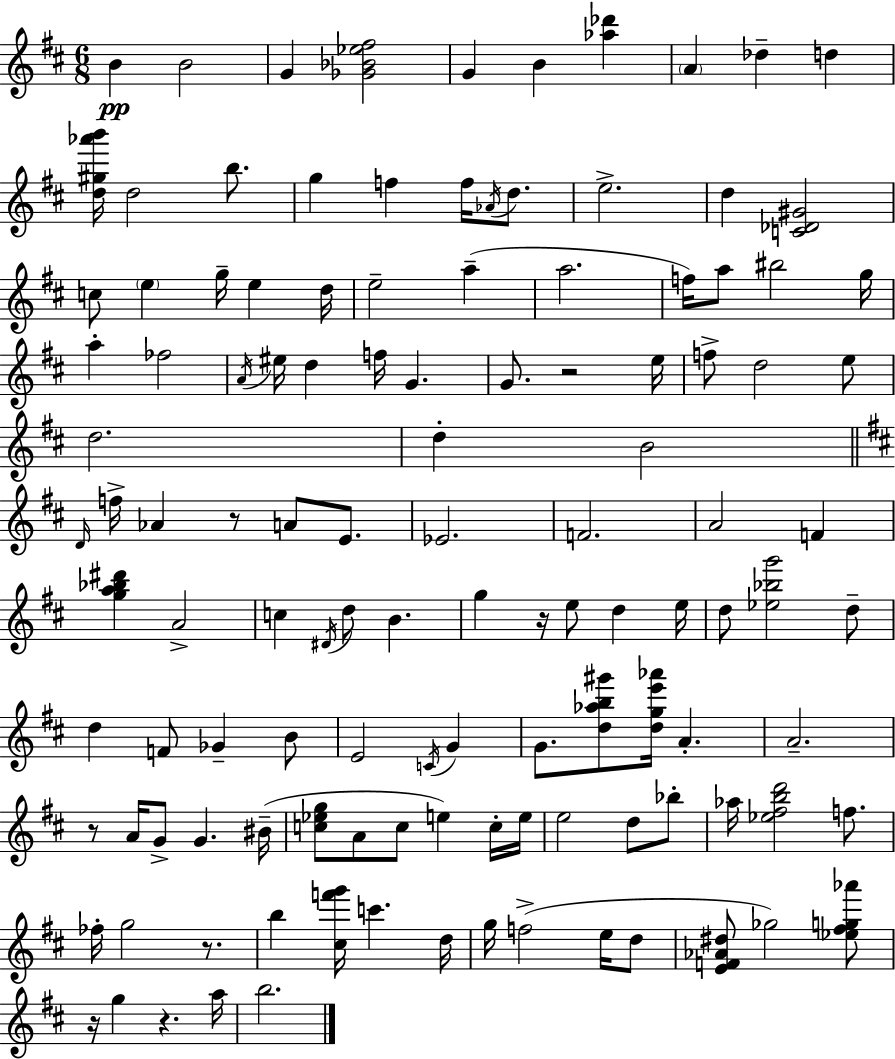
{
  \clef treble
  \numericTimeSignature
  \time 6/8
  \key d \major
  b'4\pp b'2 | g'4 <ges' bes' ees'' fis''>2 | g'4 b'4 <aes'' des'''>4 | \parenthesize a'4 des''4-- d''4 | \break <d'' gis'' aes''' b'''>16 d''2 b''8. | g''4 f''4 f''16 \acciaccatura { aes'16 } d''8. | e''2.-> | d''4 <c' des' gis'>2 | \break c''8 \parenthesize e''4 g''16-- e''4 d''16 | e''2-- a''4--( | a''2. | f''16) a''8 bis''2 g''16 | \break a''4-. fes''2 | \acciaccatura { a'16 } eis''16 d''4 f''16 g'4. | g'8. r2 e''16 | f''8-> d''2 e''8 | \break d''2. | d''4-. b'2 | \bar "||" \break \key d \major \grace { d'16 } f''16-> aes'4 r8 a'8 e'8. | ees'2. | f'2. | a'2 f'4 | \break <g'' a'' bes'' dis'''>4 a'2-> | c''4 \acciaccatura { dis'16 } d''8 b'4. | g''4 r16 e''8 d''4 e''16 | d''8 <ees'' bes'' g'''>2 d''8-- | \break d''4 f'8 ges'4-- b'8 | e'2 \acciaccatura { c'16 } g'4 | g'8. <d'' aes'' b'' gis'''>8 <d'' g'' e''' aes'''>16 a'4.-. | a'2.-- | \break r8 a'16 g'8-> g'4. bis'16--( | <c'' ees'' g''>8 a'8 c''8 e''4) c''16-. e''16 | e''2 d''8 bes''8-. | aes''16 <ees'' fis'' b'' d'''>2 f''8. | \break fes''16-. g''2 r8. | b''4 <cis'' f''' g'''>16 c'''4. d''16 | g''16 f''2->( e''16 d''8 | <e' f' aes' dis''>8 ges''2) <ees'' fis'' g'' aes'''>8 | \break r16 g''4 r4. a''16 | b''2. | \bar "|."
}